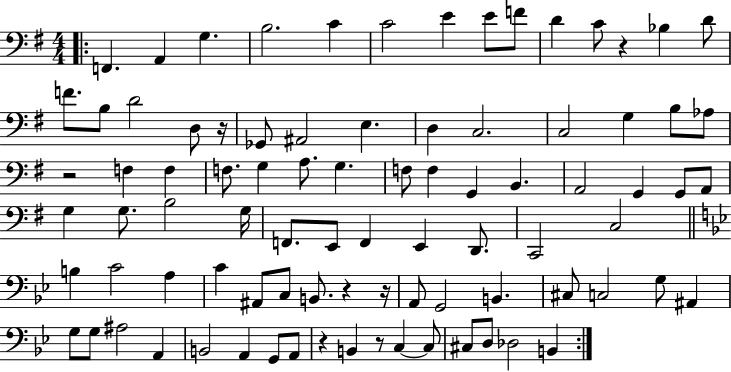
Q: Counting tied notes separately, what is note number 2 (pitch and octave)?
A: A2